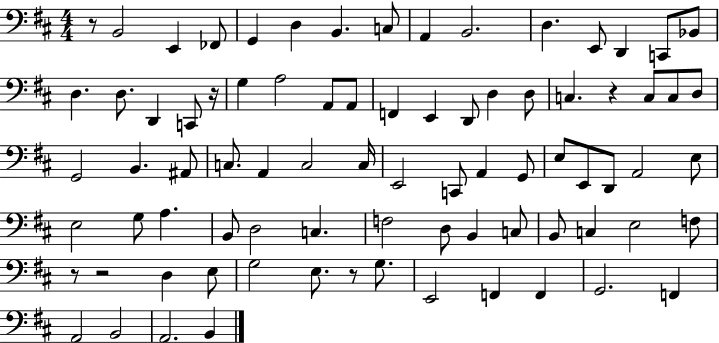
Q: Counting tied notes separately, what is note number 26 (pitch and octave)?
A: D3